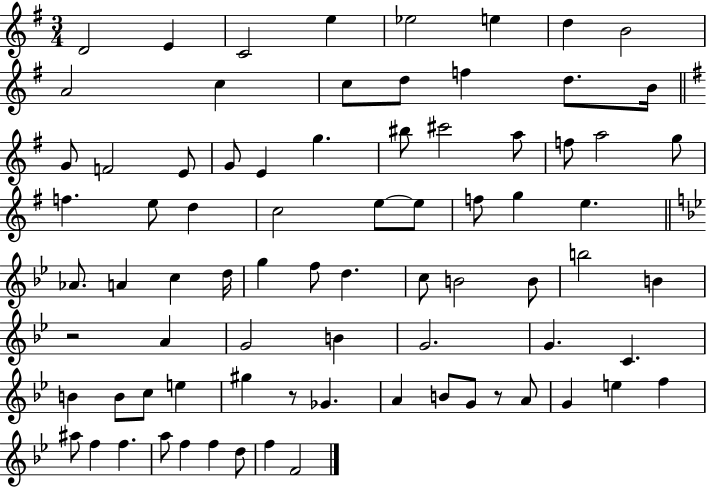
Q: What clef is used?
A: treble